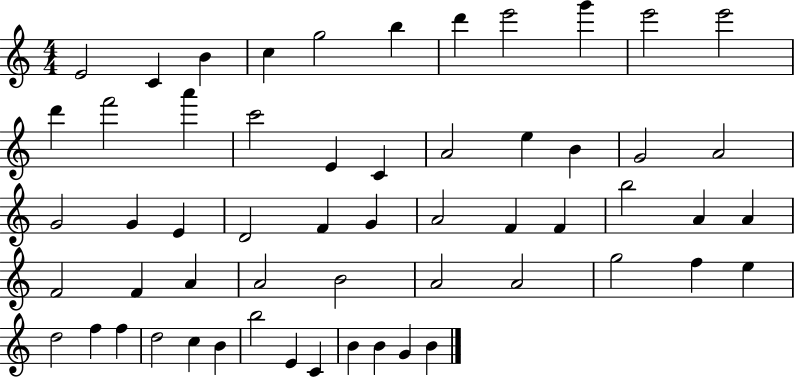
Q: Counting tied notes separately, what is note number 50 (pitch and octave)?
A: B4